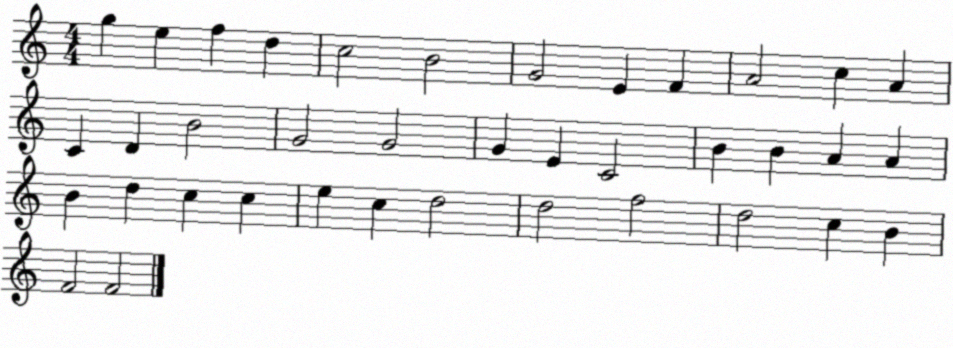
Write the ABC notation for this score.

X:1
T:
M:4/4
L:1/8
K:C
g2 e2 f2 d2 | c4 B4 | G4 E2 F2 | A4 c2 A2 |
C2 D2 B4 | G4 G4 | G2 E2 C4 | B2 B2 A2 A2 |
B2 d2 c2 c2 | e2 c2 d4 | d4 f4 | d4 c2 B2 |
F4 F4 |]